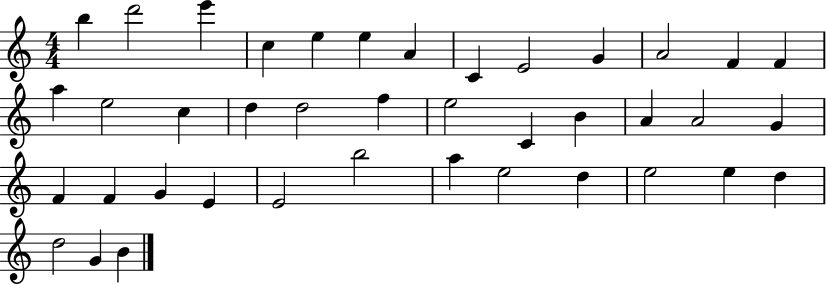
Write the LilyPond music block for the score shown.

{
  \clef treble
  \numericTimeSignature
  \time 4/4
  \key c \major
  b''4 d'''2 e'''4 | c''4 e''4 e''4 a'4 | c'4 e'2 g'4 | a'2 f'4 f'4 | \break a''4 e''2 c''4 | d''4 d''2 f''4 | e''2 c'4 b'4 | a'4 a'2 g'4 | \break f'4 f'4 g'4 e'4 | e'2 b''2 | a''4 e''2 d''4 | e''2 e''4 d''4 | \break d''2 g'4 b'4 | \bar "|."
}